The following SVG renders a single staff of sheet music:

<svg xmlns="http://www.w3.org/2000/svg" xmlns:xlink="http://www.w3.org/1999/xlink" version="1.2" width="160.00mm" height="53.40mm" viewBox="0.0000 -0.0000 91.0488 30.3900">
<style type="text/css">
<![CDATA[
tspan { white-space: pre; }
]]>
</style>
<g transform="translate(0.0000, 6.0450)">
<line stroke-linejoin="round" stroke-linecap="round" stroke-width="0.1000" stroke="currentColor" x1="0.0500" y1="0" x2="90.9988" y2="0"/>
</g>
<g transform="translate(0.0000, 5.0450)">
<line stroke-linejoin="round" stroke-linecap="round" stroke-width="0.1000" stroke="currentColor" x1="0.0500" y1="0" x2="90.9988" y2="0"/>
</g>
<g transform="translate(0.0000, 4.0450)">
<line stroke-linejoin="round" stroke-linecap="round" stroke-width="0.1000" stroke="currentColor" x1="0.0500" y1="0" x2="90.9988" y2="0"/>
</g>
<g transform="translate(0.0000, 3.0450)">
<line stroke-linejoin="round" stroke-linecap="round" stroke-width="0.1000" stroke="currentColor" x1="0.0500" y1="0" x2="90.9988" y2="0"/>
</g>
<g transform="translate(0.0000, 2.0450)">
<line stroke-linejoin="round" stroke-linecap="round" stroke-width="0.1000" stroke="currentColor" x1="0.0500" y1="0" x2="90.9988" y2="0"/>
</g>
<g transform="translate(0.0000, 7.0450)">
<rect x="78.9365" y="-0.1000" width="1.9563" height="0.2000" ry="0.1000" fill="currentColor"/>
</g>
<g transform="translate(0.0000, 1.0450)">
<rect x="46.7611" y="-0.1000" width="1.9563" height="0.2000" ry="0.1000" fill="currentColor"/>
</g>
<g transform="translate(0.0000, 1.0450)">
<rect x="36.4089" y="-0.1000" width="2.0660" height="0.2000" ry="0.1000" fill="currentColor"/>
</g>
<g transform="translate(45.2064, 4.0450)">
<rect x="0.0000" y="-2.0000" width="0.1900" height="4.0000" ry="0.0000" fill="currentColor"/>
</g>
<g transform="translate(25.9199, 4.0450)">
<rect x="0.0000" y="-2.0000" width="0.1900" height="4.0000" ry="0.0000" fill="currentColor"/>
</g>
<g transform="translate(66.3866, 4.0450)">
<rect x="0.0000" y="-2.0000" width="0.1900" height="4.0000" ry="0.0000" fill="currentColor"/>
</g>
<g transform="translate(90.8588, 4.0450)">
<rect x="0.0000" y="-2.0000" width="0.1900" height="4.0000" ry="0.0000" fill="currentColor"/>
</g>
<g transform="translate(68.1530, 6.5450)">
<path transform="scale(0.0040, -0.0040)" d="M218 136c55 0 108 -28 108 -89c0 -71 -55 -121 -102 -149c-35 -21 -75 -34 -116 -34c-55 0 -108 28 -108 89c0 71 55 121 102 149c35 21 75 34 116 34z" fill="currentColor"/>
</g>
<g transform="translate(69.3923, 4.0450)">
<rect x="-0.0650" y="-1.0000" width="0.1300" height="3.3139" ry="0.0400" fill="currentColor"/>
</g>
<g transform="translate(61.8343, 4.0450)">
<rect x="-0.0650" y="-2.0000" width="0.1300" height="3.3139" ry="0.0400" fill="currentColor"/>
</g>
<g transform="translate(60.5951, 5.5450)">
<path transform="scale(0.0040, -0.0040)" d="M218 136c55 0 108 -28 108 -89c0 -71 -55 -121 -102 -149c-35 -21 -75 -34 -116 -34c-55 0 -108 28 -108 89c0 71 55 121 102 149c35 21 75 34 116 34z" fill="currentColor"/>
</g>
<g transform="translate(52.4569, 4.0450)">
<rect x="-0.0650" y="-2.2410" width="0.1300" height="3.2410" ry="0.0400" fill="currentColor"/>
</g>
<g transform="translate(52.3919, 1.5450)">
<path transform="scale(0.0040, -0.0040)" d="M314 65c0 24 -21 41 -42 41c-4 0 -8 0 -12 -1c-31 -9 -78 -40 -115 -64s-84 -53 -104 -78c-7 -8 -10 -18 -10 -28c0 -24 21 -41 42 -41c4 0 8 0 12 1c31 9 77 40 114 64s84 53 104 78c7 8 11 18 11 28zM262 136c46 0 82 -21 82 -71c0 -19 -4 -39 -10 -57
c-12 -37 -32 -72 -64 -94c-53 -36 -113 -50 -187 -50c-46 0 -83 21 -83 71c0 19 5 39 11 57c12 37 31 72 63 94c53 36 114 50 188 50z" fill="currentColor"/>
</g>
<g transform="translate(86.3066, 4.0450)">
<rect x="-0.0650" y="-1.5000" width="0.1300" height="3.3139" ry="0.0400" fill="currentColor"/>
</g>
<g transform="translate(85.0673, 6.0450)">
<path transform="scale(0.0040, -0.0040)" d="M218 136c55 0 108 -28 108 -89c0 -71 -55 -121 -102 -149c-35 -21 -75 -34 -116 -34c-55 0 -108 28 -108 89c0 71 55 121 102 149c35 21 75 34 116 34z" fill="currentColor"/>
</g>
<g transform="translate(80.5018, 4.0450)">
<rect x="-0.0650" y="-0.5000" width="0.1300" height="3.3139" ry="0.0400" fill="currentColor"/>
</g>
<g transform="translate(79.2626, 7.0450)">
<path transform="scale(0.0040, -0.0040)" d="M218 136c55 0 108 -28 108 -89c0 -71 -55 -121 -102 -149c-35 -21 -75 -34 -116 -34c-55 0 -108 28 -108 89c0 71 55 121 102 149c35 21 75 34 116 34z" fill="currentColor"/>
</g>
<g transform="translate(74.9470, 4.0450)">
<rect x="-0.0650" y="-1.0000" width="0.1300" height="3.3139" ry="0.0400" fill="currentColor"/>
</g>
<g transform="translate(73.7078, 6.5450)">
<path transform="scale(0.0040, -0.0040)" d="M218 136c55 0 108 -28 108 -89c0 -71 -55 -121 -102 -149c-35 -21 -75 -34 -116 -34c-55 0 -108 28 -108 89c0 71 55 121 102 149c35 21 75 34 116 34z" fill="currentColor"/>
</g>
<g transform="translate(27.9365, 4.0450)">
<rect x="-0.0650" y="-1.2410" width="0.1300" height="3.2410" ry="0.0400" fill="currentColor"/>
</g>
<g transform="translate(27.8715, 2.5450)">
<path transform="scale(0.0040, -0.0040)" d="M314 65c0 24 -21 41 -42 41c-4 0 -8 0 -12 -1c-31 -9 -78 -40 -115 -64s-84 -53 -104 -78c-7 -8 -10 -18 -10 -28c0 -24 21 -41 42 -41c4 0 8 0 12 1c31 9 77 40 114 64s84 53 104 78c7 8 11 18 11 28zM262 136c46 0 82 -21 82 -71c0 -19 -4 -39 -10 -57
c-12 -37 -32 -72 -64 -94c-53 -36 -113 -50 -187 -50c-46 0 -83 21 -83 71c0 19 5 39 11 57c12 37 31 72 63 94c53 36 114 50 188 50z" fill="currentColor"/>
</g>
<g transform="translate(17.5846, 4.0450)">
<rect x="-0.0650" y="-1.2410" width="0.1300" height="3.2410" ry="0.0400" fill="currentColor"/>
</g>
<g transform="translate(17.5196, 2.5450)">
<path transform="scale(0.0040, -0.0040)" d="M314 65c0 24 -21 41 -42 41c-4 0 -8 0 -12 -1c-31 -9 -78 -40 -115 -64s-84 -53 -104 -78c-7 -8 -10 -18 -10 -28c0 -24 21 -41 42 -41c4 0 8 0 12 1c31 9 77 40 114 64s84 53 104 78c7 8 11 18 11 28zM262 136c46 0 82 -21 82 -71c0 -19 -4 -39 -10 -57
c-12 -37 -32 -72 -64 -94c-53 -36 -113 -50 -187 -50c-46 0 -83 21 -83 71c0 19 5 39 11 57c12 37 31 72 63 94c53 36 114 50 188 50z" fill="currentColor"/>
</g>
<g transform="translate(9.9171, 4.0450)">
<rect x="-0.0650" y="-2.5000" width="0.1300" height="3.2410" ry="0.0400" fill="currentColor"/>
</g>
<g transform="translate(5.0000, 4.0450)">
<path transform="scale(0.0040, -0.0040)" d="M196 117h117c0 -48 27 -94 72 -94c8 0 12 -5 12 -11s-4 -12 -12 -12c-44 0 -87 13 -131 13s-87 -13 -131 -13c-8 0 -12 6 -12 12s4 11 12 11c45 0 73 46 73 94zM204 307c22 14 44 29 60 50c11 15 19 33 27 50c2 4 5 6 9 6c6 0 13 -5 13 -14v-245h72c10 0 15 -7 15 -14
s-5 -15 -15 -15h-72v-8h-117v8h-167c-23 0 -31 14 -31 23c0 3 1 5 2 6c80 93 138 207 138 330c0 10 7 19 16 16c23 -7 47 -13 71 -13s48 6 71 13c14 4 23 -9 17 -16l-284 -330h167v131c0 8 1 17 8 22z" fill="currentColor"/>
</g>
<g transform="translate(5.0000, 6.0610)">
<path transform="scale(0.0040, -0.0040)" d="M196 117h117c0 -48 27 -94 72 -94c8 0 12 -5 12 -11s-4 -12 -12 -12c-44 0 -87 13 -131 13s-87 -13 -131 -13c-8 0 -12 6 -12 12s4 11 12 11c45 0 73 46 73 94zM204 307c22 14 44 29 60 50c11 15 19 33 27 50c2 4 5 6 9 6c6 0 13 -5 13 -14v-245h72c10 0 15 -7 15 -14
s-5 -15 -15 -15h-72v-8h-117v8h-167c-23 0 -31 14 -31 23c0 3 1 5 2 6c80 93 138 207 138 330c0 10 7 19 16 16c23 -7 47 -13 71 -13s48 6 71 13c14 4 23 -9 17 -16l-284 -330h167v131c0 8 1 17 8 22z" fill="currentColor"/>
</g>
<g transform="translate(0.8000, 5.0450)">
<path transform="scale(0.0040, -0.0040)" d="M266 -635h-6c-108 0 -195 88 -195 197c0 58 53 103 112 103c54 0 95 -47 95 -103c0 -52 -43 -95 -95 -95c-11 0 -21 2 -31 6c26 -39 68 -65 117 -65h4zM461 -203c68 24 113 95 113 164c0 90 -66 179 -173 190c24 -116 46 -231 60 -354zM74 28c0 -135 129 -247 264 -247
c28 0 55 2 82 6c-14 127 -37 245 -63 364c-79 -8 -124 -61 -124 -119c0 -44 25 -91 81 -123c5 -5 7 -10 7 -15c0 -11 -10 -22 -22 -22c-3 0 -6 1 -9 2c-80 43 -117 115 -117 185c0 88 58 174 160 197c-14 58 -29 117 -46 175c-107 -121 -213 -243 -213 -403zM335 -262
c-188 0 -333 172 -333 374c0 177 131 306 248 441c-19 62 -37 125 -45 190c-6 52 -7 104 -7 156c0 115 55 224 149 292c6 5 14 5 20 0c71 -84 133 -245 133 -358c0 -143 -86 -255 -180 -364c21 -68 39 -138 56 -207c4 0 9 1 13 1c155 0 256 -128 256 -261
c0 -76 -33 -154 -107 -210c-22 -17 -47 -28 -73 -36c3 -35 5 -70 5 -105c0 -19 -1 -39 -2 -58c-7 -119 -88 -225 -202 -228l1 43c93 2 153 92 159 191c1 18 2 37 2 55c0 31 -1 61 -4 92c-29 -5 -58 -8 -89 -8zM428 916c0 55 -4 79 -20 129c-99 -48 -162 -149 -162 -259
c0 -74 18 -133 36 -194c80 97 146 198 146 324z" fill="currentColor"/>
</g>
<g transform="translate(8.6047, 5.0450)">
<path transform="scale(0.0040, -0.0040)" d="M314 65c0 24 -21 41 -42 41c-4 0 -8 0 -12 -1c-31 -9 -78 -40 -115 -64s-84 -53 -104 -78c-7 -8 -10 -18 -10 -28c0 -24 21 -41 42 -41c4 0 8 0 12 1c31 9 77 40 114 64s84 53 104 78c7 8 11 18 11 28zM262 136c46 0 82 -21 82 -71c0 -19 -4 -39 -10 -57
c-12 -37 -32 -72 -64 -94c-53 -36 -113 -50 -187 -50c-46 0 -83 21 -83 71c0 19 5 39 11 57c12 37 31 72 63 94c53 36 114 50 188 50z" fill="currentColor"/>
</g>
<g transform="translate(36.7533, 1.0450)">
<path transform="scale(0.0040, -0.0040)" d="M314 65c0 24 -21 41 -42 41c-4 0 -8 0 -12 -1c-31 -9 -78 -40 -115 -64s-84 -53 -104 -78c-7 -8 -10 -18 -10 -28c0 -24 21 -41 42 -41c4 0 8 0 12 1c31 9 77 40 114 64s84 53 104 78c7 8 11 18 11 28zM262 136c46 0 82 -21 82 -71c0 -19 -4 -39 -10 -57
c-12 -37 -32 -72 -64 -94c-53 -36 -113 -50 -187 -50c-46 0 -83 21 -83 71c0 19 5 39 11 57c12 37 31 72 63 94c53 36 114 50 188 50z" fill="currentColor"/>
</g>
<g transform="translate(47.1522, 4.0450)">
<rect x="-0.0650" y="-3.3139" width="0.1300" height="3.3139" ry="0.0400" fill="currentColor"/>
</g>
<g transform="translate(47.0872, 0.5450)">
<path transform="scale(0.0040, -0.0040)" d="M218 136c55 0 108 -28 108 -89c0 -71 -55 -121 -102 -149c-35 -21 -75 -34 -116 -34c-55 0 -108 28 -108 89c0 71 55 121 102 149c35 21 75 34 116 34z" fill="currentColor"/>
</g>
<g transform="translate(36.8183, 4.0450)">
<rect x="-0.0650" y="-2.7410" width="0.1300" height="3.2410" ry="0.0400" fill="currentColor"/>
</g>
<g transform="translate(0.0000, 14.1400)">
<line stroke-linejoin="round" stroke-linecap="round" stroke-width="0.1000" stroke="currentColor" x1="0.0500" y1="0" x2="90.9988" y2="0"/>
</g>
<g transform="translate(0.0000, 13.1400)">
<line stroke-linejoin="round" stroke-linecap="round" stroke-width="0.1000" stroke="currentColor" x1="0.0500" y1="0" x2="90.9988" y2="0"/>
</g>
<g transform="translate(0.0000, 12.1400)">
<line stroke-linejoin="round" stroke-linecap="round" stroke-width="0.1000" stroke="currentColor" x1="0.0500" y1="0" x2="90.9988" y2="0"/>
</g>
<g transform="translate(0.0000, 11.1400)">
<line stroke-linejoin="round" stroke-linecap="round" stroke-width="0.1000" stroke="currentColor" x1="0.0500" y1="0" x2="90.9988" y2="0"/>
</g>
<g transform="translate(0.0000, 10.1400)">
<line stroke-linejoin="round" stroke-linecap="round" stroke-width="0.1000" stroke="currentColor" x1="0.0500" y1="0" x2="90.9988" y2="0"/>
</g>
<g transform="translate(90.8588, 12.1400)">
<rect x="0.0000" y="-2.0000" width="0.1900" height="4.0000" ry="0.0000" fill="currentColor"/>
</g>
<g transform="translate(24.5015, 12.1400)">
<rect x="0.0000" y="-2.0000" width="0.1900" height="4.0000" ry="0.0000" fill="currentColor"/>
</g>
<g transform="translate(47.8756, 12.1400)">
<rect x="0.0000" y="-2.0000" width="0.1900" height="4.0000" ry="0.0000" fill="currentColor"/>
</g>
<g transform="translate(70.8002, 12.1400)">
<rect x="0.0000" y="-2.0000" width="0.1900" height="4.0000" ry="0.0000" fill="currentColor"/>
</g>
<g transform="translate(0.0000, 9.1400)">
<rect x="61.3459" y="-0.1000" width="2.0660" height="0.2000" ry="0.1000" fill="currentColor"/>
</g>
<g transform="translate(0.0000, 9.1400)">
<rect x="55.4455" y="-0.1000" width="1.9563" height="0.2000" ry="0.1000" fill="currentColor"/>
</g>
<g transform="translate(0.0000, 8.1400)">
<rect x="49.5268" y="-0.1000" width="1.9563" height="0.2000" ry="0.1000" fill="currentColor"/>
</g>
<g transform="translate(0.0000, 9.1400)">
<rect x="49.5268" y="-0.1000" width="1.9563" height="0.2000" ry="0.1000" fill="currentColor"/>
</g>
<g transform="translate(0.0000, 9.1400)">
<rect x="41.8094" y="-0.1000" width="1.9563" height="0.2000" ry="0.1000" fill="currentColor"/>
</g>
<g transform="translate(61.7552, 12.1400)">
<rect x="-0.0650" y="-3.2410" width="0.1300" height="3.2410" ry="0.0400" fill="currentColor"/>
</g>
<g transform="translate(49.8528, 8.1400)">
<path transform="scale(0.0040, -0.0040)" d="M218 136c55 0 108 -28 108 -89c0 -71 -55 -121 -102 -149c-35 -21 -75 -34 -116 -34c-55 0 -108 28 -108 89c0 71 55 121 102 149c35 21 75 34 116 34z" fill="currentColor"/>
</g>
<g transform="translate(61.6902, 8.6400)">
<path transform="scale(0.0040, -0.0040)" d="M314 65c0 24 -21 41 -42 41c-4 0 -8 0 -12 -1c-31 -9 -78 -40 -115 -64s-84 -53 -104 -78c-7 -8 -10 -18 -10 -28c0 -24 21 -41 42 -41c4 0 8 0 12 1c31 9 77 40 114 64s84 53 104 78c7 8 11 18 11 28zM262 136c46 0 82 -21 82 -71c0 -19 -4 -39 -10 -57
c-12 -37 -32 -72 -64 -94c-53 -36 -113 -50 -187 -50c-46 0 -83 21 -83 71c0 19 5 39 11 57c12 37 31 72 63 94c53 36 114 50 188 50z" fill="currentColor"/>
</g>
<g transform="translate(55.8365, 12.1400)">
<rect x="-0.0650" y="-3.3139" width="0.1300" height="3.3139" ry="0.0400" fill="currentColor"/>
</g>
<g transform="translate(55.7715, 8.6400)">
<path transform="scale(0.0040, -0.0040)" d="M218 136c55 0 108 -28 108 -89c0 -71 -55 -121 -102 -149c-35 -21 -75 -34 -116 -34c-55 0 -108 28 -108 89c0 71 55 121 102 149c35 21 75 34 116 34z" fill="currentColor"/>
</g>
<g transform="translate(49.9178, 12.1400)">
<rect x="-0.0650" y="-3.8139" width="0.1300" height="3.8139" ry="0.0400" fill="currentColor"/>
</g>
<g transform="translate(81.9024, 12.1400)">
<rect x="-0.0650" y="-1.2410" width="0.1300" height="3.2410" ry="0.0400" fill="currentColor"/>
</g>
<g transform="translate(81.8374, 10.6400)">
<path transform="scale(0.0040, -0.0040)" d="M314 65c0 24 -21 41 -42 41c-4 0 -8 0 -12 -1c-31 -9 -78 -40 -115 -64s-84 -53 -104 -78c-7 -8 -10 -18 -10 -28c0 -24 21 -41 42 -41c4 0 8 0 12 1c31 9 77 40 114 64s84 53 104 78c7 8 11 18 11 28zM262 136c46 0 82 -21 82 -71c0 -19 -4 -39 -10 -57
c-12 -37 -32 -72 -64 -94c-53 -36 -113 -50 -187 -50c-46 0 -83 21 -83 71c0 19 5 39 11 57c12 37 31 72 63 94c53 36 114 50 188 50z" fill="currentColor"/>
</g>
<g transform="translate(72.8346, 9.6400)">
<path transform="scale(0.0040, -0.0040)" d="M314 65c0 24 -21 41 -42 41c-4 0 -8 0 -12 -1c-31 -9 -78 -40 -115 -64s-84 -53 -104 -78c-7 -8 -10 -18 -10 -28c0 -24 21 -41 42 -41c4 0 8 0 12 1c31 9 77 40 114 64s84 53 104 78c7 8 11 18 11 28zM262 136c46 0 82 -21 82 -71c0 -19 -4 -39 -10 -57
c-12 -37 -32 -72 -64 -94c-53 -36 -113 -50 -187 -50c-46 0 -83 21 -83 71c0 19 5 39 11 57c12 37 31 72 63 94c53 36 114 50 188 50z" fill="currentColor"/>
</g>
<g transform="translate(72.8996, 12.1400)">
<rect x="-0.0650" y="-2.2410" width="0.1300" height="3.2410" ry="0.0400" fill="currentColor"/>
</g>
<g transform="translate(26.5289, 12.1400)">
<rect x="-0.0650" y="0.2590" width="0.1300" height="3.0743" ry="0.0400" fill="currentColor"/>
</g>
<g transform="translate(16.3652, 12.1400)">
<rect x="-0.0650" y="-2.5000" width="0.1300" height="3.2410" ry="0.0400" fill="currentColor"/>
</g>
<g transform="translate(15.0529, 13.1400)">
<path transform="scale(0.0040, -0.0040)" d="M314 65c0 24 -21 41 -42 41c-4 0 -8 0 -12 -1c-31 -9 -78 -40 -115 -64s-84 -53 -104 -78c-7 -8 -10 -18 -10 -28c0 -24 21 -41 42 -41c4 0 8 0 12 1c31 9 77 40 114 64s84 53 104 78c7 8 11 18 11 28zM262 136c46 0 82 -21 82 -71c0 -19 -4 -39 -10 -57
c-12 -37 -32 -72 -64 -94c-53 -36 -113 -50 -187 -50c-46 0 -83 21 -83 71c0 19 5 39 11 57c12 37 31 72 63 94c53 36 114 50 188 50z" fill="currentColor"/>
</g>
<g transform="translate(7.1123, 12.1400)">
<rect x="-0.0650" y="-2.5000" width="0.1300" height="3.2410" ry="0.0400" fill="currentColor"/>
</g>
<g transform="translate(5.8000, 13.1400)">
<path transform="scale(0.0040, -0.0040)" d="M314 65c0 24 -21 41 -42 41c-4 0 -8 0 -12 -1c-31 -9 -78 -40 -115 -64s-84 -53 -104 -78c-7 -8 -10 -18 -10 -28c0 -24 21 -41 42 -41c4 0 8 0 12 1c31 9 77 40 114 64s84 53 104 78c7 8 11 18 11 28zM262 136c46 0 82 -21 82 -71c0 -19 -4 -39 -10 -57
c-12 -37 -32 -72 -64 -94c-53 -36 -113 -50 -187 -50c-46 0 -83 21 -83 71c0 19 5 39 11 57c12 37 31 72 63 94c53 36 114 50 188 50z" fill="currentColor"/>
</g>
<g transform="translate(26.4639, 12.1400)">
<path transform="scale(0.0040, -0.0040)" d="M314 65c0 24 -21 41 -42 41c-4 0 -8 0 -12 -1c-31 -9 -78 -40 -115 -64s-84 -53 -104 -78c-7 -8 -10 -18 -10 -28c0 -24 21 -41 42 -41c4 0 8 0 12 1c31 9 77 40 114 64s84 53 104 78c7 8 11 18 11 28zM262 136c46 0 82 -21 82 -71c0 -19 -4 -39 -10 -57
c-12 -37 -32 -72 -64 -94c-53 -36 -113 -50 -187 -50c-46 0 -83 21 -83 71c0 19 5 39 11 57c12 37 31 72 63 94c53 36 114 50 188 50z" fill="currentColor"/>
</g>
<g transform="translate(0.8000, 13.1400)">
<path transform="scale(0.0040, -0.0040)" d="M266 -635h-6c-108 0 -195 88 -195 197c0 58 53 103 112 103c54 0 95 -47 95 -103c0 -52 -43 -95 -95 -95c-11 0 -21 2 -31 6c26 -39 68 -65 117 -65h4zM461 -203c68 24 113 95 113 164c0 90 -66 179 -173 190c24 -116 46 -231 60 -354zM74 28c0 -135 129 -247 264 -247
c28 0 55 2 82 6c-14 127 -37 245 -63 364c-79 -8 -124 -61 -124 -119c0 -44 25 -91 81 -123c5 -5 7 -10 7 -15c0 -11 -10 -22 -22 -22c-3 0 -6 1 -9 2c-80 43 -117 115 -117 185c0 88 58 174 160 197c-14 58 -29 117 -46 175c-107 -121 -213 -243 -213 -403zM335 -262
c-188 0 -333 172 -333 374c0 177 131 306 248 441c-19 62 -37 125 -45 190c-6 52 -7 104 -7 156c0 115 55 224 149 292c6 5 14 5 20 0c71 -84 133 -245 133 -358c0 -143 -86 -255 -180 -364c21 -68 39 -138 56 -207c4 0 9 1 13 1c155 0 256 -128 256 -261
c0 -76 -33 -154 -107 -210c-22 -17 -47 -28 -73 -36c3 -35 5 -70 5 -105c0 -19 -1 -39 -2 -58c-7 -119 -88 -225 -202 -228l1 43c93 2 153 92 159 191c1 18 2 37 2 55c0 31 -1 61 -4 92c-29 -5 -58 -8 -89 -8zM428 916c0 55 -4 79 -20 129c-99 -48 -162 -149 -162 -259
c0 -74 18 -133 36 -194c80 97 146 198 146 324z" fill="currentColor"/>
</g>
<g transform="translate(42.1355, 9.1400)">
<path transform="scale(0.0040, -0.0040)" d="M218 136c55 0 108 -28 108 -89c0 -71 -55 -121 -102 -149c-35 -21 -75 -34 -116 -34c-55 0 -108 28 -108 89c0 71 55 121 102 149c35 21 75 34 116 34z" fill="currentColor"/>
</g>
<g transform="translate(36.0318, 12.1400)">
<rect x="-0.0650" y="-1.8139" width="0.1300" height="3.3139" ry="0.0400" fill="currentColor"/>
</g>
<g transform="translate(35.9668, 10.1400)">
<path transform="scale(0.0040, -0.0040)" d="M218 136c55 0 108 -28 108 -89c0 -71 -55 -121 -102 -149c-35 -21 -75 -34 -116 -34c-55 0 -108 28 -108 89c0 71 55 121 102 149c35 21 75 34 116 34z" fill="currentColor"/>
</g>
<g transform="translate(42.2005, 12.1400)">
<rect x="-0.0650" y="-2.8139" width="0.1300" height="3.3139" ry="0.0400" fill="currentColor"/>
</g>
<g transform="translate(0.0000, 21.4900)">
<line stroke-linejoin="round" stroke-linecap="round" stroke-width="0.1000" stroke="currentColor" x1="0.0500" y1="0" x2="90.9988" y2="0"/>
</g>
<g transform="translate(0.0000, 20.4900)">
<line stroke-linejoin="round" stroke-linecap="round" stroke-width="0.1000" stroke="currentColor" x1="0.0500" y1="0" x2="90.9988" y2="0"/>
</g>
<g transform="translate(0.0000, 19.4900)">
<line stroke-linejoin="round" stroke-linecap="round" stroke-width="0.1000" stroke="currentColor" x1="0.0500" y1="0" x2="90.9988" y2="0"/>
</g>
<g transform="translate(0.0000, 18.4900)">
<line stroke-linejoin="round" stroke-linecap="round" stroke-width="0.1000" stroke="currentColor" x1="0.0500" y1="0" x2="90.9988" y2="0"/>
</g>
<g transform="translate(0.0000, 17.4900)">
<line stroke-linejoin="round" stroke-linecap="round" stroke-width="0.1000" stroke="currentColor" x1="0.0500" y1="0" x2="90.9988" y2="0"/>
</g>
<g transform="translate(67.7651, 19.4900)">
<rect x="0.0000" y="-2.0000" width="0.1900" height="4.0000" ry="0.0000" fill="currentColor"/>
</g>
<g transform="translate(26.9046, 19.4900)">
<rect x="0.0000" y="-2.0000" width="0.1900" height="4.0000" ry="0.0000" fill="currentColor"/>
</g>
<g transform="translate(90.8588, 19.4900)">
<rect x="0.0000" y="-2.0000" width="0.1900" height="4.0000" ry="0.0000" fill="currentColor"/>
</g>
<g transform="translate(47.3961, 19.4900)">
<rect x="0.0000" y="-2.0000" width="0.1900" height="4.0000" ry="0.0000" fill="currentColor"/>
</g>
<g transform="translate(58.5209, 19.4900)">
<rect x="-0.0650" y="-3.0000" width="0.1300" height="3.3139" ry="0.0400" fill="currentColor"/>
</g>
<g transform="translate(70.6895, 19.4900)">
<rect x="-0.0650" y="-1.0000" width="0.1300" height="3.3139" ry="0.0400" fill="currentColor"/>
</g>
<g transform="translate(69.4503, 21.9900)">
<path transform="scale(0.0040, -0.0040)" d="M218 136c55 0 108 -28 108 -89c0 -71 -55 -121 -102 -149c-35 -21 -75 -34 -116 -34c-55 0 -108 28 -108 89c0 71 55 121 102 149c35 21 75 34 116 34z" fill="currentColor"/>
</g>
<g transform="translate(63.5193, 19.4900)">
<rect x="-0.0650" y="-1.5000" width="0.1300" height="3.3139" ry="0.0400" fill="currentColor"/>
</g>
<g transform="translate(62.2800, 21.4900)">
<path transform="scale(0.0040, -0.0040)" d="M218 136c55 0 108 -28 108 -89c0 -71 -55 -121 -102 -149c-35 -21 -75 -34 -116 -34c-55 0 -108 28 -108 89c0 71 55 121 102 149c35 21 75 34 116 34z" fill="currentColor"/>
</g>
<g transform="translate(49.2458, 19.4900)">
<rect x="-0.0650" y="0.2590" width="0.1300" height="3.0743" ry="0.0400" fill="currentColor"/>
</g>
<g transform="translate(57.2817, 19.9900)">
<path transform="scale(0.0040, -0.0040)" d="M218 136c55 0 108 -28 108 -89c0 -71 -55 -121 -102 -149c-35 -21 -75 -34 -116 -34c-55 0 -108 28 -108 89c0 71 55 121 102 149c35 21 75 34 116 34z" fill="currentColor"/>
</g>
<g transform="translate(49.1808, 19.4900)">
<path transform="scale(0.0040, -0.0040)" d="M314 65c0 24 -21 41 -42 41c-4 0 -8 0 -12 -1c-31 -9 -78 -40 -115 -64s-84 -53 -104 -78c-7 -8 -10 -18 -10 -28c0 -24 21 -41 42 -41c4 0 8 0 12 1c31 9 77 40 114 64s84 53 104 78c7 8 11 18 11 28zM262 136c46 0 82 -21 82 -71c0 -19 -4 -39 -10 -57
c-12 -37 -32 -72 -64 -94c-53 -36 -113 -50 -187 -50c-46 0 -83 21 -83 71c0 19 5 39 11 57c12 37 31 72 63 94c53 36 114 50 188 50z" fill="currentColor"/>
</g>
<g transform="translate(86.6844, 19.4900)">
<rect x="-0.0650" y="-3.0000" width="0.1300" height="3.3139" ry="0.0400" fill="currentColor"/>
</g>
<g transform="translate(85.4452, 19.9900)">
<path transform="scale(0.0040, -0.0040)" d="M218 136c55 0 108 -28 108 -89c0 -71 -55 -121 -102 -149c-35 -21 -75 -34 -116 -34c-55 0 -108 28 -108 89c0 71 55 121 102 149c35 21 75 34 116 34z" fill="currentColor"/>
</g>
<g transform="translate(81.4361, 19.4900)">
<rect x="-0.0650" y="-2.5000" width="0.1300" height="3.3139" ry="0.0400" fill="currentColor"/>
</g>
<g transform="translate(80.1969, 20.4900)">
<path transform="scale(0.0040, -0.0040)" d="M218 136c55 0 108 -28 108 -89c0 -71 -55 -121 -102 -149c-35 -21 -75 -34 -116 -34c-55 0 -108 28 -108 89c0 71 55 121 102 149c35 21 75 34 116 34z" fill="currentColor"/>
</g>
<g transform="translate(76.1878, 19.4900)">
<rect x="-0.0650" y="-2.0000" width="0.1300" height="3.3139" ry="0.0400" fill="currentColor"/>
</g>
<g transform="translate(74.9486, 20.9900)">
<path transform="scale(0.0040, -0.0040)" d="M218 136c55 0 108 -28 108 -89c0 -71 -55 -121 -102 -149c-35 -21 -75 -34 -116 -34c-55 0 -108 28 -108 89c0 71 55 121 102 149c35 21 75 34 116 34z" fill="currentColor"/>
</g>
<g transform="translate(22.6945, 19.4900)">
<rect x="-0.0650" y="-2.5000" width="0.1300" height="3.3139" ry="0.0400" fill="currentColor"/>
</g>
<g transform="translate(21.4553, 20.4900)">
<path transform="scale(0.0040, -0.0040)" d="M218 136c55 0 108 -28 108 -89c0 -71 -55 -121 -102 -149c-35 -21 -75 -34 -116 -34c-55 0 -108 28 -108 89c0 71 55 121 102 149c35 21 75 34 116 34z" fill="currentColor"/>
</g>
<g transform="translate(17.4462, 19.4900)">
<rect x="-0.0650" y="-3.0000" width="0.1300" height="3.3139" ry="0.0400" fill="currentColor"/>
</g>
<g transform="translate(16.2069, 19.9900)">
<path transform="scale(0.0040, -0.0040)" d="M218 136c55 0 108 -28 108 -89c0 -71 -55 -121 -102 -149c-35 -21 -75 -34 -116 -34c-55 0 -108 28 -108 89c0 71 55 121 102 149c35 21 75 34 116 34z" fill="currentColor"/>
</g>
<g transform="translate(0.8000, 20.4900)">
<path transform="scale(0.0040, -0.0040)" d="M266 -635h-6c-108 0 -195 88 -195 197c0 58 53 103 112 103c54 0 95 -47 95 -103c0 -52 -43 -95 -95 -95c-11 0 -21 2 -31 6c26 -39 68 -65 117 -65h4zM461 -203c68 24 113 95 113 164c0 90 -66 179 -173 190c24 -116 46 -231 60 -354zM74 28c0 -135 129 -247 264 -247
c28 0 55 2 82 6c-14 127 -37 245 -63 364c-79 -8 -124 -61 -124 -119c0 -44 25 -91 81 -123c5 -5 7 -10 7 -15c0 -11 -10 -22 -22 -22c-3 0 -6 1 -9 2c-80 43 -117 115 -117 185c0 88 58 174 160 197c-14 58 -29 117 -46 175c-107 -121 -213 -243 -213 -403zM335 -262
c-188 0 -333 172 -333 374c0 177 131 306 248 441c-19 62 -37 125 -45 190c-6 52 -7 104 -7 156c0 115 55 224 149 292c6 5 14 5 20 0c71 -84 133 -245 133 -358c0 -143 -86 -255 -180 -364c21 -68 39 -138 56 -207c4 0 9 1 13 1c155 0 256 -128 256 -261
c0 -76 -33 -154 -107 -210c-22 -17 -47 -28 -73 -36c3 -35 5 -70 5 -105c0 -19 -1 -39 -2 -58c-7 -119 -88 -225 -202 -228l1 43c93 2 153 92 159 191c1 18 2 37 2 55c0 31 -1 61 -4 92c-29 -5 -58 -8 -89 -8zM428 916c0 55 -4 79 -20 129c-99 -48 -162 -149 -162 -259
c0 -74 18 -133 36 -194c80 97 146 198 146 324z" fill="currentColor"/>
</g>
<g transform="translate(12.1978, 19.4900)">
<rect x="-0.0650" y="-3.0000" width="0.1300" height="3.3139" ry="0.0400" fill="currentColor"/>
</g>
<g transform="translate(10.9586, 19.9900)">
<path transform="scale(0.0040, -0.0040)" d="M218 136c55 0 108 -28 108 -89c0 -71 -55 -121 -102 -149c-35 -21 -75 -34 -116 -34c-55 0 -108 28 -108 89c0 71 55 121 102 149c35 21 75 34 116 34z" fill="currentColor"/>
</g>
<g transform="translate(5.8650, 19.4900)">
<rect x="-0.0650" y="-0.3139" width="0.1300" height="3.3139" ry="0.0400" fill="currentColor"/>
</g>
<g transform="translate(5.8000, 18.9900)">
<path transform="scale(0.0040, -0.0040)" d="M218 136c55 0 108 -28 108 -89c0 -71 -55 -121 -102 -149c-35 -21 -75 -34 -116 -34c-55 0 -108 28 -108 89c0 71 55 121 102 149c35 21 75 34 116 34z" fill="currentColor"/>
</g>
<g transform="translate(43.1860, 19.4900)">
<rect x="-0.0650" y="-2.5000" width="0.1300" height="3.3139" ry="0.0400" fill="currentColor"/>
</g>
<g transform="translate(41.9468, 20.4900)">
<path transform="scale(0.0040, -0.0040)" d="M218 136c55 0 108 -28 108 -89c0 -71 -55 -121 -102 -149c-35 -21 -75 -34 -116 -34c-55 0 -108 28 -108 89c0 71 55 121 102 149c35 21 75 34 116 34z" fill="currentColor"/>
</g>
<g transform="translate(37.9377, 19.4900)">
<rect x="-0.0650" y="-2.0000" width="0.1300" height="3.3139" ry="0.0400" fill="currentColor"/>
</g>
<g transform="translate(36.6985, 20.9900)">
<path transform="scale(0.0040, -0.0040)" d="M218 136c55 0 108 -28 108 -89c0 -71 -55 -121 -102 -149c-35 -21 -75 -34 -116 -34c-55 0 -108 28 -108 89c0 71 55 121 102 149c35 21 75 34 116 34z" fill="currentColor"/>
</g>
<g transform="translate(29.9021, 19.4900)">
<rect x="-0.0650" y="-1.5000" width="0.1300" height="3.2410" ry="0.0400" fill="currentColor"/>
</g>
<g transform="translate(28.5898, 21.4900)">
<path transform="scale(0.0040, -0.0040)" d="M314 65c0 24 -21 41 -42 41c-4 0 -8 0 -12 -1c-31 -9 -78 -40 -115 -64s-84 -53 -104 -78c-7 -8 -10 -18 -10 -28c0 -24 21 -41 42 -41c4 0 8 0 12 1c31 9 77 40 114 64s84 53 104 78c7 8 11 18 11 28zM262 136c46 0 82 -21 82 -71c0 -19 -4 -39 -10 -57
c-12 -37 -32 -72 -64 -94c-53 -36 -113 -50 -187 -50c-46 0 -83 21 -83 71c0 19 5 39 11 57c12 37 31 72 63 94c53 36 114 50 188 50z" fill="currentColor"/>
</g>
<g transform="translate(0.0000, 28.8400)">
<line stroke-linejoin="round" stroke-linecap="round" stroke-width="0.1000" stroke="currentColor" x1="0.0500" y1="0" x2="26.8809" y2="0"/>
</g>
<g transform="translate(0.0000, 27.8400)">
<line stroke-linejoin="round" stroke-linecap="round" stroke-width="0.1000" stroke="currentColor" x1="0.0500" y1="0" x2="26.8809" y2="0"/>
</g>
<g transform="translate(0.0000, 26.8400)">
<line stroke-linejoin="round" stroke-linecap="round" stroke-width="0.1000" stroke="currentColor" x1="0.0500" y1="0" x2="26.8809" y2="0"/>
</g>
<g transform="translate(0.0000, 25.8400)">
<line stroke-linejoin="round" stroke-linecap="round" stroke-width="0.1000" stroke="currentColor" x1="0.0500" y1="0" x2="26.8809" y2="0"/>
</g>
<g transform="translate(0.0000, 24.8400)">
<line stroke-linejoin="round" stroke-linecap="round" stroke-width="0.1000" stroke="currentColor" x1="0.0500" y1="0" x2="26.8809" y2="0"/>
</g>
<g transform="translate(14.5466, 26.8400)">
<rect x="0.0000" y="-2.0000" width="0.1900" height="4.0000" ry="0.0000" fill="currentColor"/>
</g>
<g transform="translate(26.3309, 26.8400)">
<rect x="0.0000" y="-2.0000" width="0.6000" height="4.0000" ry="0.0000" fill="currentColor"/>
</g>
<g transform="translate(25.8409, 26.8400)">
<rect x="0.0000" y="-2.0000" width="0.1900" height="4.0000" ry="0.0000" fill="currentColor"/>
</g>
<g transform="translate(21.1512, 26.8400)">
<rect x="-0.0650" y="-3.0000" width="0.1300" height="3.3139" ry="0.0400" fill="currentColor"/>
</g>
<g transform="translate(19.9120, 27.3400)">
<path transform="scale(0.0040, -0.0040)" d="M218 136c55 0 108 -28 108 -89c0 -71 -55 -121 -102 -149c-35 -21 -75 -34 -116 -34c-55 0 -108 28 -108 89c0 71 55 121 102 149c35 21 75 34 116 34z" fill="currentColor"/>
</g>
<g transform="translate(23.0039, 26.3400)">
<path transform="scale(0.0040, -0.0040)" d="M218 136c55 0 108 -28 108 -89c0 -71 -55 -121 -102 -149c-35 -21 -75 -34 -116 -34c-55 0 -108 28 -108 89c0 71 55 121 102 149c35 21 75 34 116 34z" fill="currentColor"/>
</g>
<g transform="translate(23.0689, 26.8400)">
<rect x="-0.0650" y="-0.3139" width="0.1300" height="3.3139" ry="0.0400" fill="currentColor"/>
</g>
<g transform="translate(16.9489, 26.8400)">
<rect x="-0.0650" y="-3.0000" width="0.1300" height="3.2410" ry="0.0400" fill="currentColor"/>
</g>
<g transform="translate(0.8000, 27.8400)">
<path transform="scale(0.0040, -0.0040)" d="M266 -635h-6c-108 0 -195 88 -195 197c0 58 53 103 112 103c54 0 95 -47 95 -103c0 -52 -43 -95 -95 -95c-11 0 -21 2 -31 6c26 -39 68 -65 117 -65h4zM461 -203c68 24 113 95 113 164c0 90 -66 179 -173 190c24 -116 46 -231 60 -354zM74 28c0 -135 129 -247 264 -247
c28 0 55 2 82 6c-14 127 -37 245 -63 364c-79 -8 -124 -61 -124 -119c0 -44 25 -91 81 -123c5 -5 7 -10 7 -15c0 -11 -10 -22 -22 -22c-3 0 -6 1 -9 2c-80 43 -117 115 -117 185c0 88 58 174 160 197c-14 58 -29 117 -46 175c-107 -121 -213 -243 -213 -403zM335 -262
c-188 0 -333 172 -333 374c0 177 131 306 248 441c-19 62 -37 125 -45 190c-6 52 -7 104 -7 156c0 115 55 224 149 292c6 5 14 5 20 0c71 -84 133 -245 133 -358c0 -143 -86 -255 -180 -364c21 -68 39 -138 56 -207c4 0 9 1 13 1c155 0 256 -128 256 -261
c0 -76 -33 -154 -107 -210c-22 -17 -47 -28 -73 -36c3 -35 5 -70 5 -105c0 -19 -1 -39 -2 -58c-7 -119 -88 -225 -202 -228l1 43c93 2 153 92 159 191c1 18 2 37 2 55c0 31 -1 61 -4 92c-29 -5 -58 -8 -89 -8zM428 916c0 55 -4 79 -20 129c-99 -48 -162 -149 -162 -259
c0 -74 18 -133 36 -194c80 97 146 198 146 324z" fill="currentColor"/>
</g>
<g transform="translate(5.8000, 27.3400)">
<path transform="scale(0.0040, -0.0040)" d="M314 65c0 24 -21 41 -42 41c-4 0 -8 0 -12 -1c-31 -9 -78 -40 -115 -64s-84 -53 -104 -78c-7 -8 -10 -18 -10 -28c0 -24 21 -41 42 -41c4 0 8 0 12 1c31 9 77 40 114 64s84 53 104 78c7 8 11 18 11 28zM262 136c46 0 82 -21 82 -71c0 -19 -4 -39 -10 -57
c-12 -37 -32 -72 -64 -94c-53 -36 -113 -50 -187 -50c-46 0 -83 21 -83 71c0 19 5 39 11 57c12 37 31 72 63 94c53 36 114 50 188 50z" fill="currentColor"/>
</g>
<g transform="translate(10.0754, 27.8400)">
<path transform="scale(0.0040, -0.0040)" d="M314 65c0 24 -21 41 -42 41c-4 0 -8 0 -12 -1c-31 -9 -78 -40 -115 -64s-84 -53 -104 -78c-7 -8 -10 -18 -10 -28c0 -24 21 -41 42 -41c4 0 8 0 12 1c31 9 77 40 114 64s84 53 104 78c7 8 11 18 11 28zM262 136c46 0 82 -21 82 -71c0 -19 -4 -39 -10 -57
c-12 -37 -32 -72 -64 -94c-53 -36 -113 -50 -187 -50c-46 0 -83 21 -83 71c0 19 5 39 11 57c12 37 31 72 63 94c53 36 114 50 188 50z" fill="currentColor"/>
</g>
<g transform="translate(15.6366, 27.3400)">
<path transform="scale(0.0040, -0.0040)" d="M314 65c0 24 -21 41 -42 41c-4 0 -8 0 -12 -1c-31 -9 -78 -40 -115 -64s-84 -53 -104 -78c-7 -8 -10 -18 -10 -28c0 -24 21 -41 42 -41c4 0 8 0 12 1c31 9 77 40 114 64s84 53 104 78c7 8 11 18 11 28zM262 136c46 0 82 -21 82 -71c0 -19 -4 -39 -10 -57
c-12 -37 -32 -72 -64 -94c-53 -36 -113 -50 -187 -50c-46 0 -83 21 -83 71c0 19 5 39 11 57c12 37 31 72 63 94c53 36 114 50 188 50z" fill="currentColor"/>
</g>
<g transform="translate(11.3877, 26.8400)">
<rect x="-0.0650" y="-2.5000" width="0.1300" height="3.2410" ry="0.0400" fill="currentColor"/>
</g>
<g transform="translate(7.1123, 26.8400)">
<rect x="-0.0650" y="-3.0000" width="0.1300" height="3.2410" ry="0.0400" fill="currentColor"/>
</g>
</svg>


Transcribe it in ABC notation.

X:1
T:
M:4/4
L:1/8
K:C
G4 e4 | e4 a4 | b2 g4 F2 | D2 D2 C2 E2 |
G4 G4 | B4 f2 a2 | c'2 b2 b4 | g4 e4 |
c2 A2 A2 G2 | E4 F2 G2 | B4 A2 E2 | D2 F2 G2 A2 |
A4 G4 | A4 A2 c2 |]